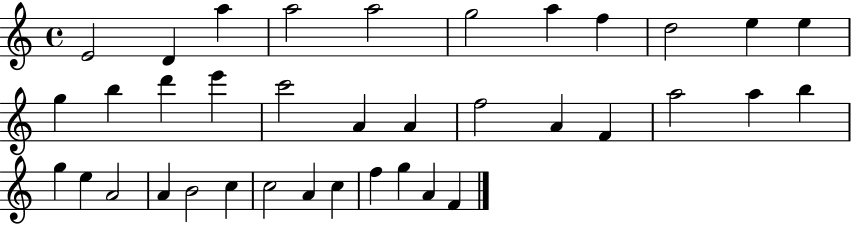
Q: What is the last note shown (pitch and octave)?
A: F4